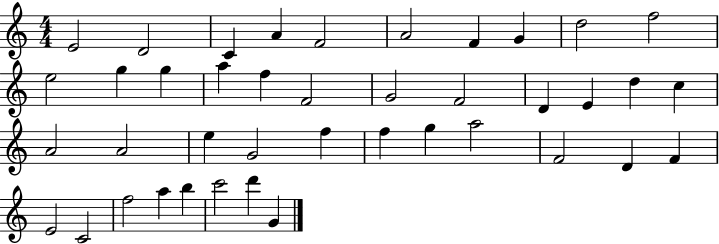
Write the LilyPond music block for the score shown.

{
  \clef treble
  \numericTimeSignature
  \time 4/4
  \key c \major
  e'2 d'2 | c'4 a'4 f'2 | a'2 f'4 g'4 | d''2 f''2 | \break e''2 g''4 g''4 | a''4 f''4 f'2 | g'2 f'2 | d'4 e'4 d''4 c''4 | \break a'2 a'2 | e''4 g'2 f''4 | f''4 g''4 a''2 | f'2 d'4 f'4 | \break e'2 c'2 | f''2 a''4 b''4 | c'''2 d'''4 g'4 | \bar "|."
}